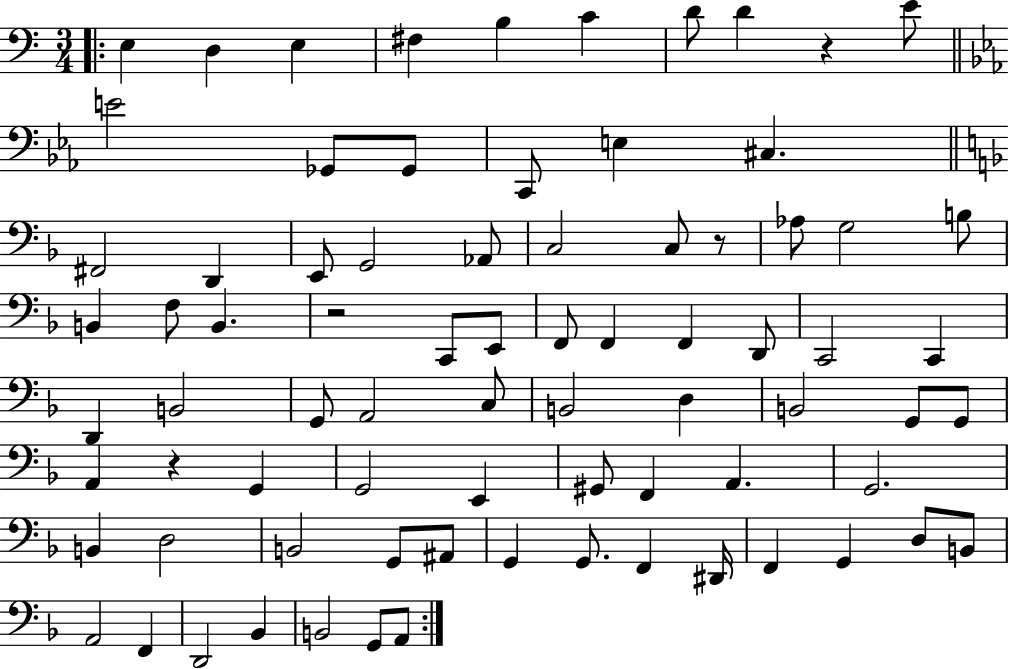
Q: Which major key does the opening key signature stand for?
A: C major